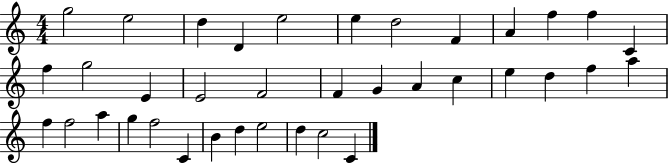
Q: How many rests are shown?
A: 0